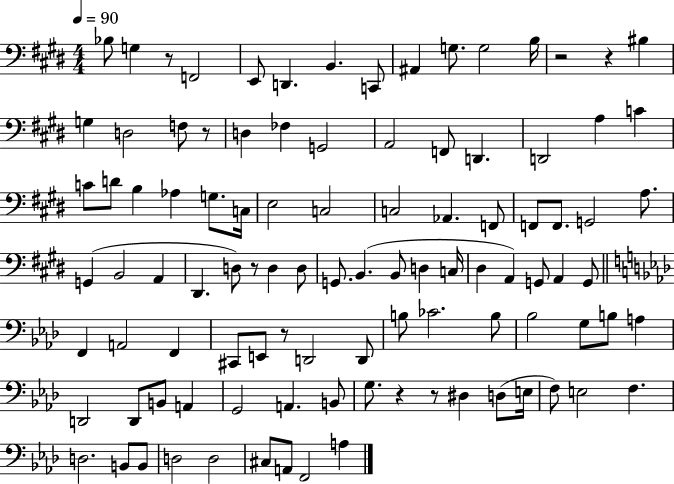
X:1
T:
M:4/4
L:1/8
Q:1/4=90
K:E clef=bass
_B, =G,2 z =F,,4 | E,, =D,,3 B,,3 =C,, | ^A,,2 =G,3/2 =G,4 B,/2 | z4 z2 ^B,2 |
=G,2 =D,4 =F, z | =D,2 _F,2 =G,,4 | A,,4 =F,, =D,,3 | =D,,4 A,2 =C2 |
=C =D B,2 _A,2 =G,3/2 =C,/2 | E,4 =C,4 | =C,4 _A,,3 =F,, | =F,, =F,,3/2 =G,,4 A,3/2 |
(=G,,2 B,,4 A,,2 | D,,3 =D,) z =D,2 =D, | =G,,3/2 (B,,3 B,, =D,2 =C,/2 | D,2 A,,2) =G,, A,,2 =G,, ||
K:Ab clef=bass
F,,2 =A,,4 F,,2 | ^C,, =E,, z =D,,4 =D,, | =B, _C6 =B, | B,4 G, =B, =A,2 |
=D,,4 =D,, =B,, =A,,2 | G,,4 =A,,3 =B,, | G,3/2 z2 z ^D,2 (=D, =E,/2 | F,) =E,4 F,3 |
=D,6 =B,, =B,, | =D,4 =D,4 | ^C, =A,, F,,4 =A,2 |]